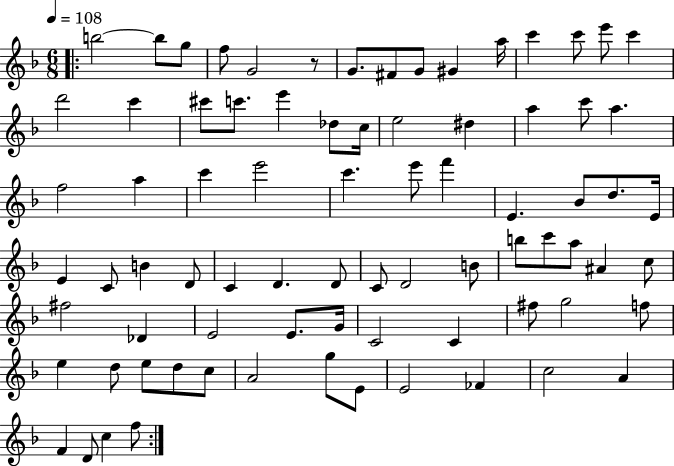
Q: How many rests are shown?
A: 1